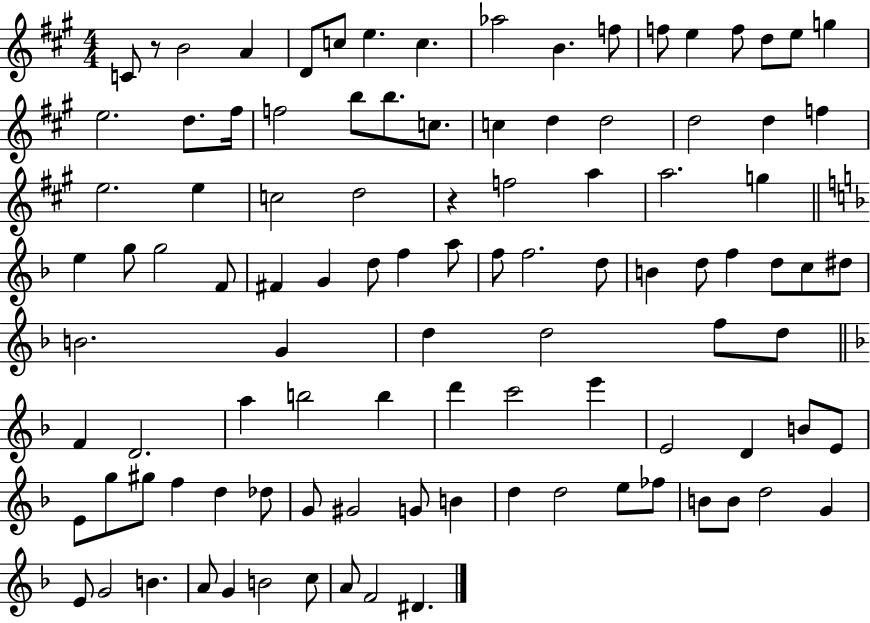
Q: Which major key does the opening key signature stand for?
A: A major